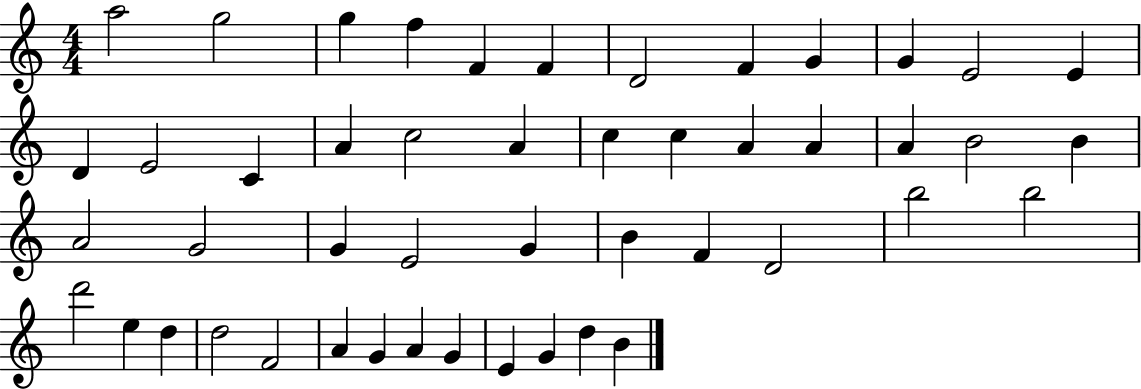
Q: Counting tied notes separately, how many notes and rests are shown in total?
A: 48